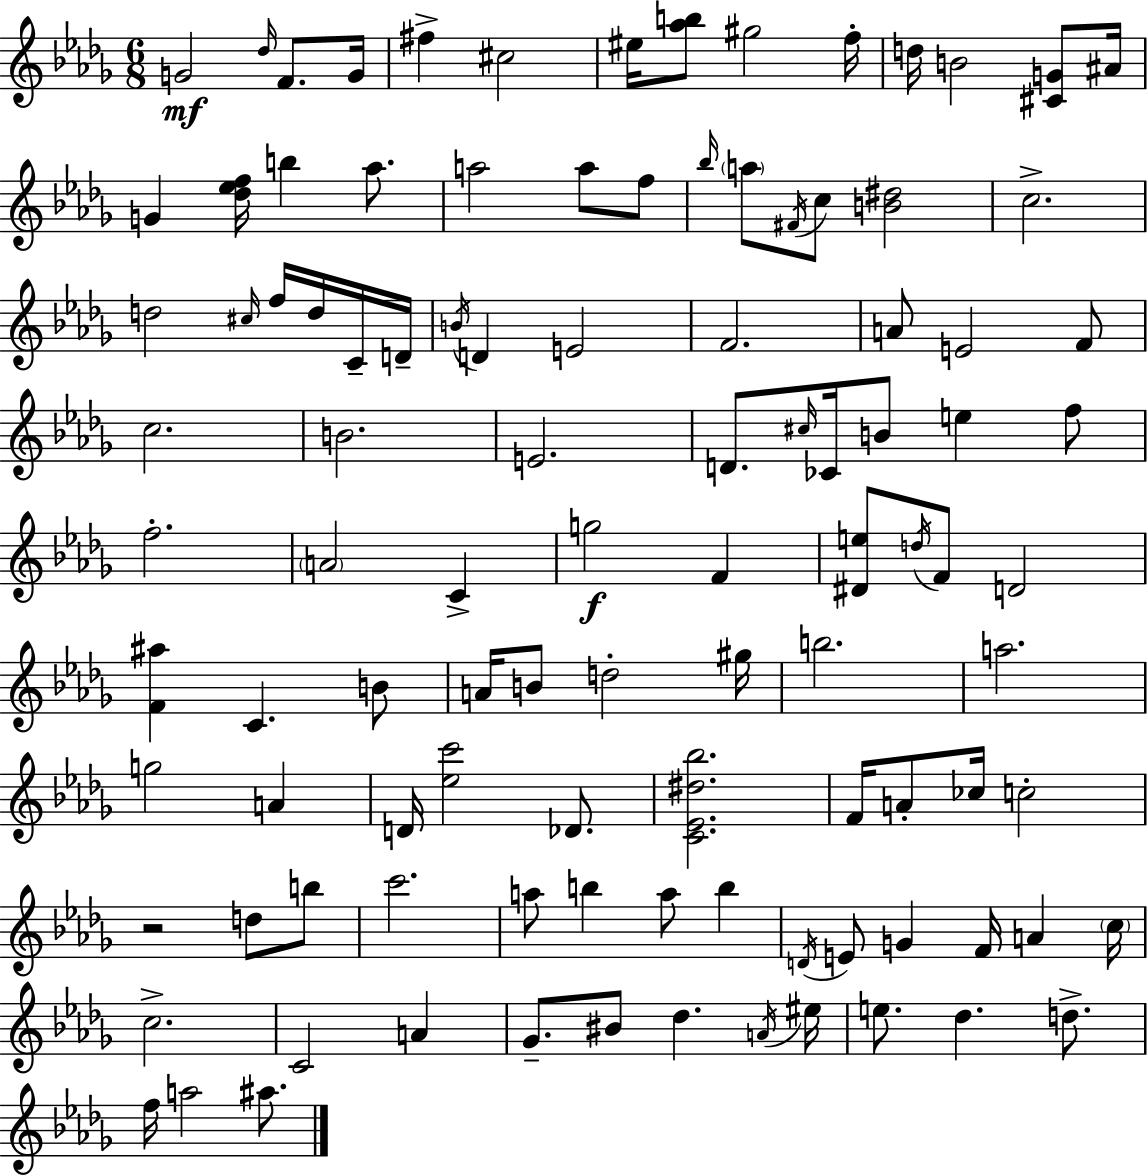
X:1
T:
M:6/8
L:1/8
K:Bbm
!mf!=G4 {d/2} F3/2 =G/2 | !accent!^f2 ^c4 | ^e/2 [a=b] ^g4 .f/2 | =d/2 =B4 [^C=G] ^A/2 |
=G2 [def]/2 =b2 a3/2 | =a4 =a f | {b/2} =a {/^F/2} c [=B^d]4 | !accent!c6 |
=d4 {^c/2} f/2 =d/2 !tenuto!=C/2 !tenuto!=D/2 | {/=B/2} =D2 =E4 | F6 | =A =E4 F |
c6 | =B6 | =E6 | =D3/2 {^c/2} _C/2 =B =e2 f |
.f6 | =A4 !accent!C2 | !f!=g4 F2 | [^D=e] {/=d/2} F =D4 |
[F^a]2 C3 =B | =A/2 =B .=d4 ^g/2 | =b6 | =a6 |
=g4 =A2 | =D/2 [ec']4 _D3/2 | [CE^db]6 | F/2 .=A _c/2 .=c4 |
z4 =d =b | c'6 | =a =b2 =a =b2 | {/=D/2} =E =G2 F/2 =A2 c/2 |
!accent!c6 | C4 =A2 | !tenuto!G3/2 ^B d3 {/=A/2} ^e/2 | =e3/2 d3 !accent!=d3/2 |
f/2 =a4 ^a3/2 |]